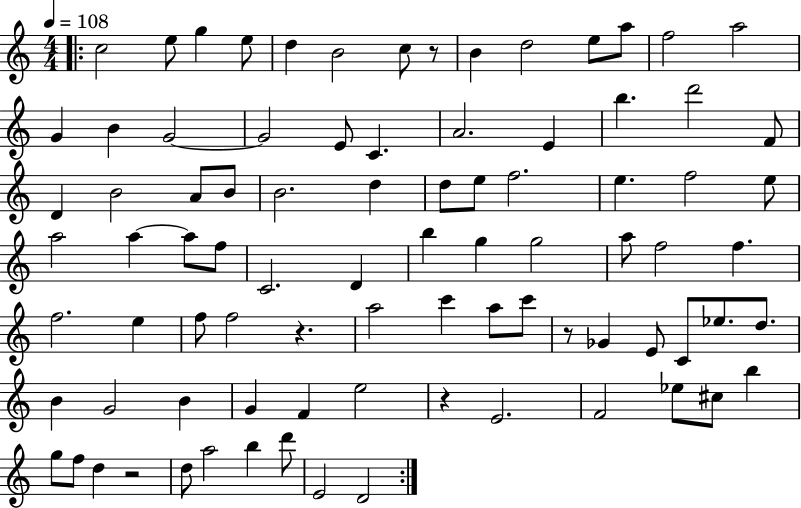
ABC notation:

X:1
T:
M:4/4
L:1/8
Q:1/4=108
K:C
|: c4 e g2 e | d2 B4 c z | B2 d4 e a | f4 a4 |
G2 B2 G4- | G4 E C3 | A6 E2 | b3 d'4 F |
D2 B4 A B | B6 d2 | d e f6 | e3 f4 e |
a4 a2- a f | C6 D2 | b2 g2 g4 | a f4 f3 |
f6 e2 | f f4 z3 | a4 c'2 a c' | z _G2 E C _e3/2 d3/2 |
B2 G4 B2 | G2 F2 e4 | z2 E6 | F4 _e ^c b2 |
g f d2 z4 | d a4 b2 d' | E4 D4 :|